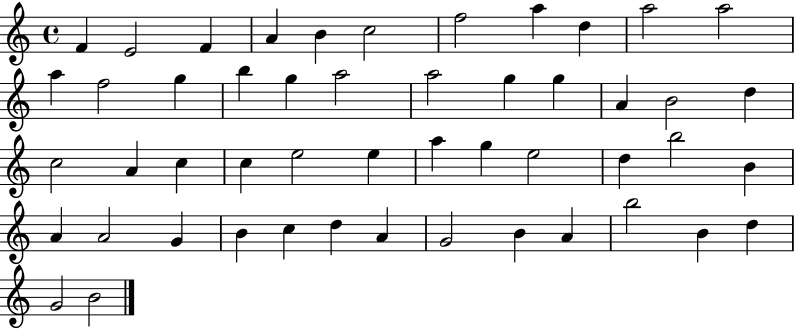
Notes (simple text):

F4/q E4/h F4/q A4/q B4/q C5/h F5/h A5/q D5/q A5/h A5/h A5/q F5/h G5/q B5/q G5/q A5/h A5/h G5/q G5/q A4/q B4/h D5/q C5/h A4/q C5/q C5/q E5/h E5/q A5/q G5/q E5/h D5/q B5/h B4/q A4/q A4/h G4/q B4/q C5/q D5/q A4/q G4/h B4/q A4/q B5/h B4/q D5/q G4/h B4/h